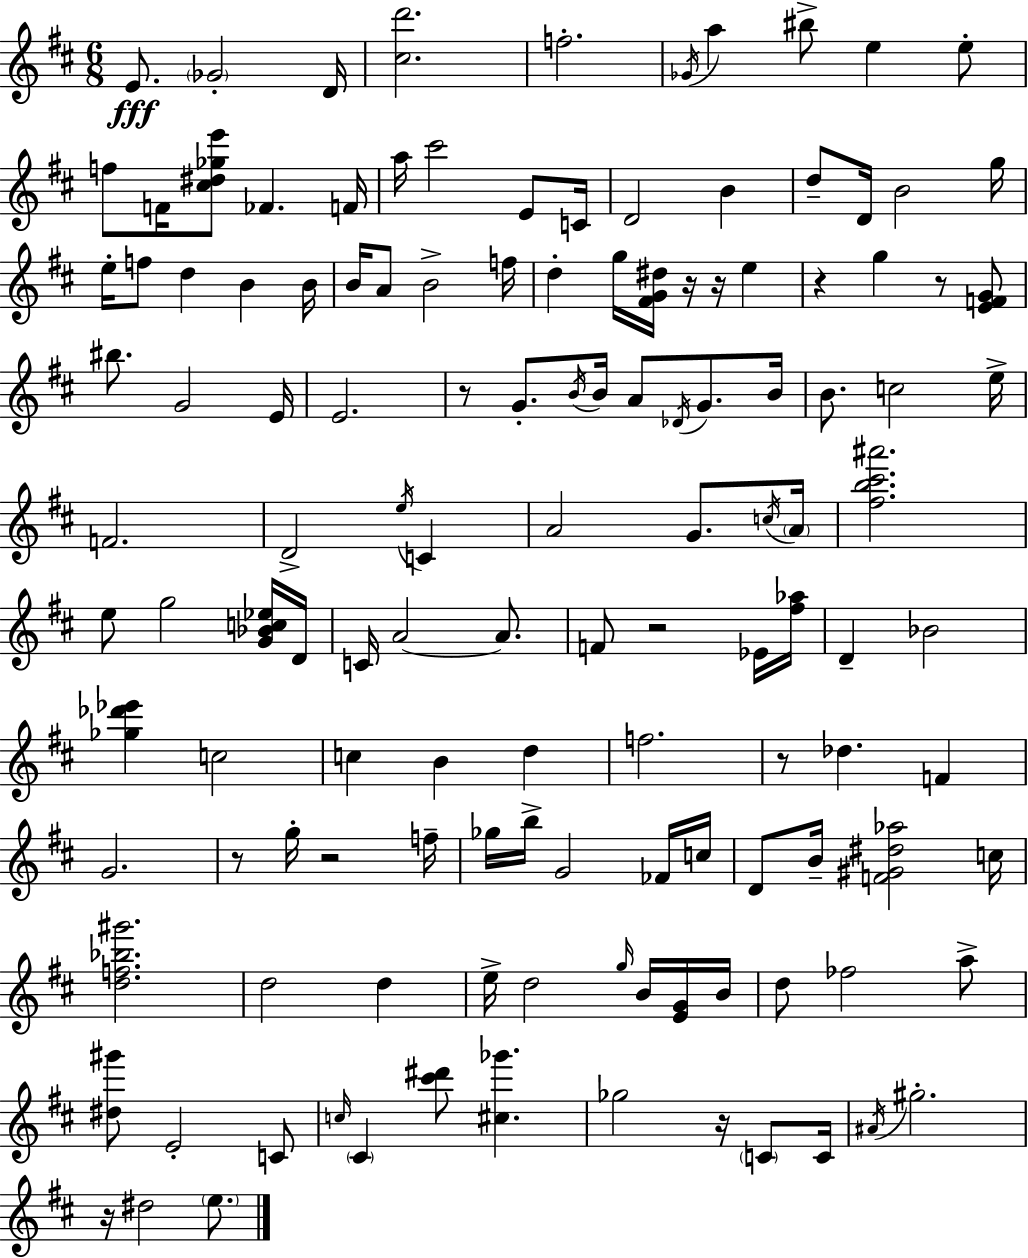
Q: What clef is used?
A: treble